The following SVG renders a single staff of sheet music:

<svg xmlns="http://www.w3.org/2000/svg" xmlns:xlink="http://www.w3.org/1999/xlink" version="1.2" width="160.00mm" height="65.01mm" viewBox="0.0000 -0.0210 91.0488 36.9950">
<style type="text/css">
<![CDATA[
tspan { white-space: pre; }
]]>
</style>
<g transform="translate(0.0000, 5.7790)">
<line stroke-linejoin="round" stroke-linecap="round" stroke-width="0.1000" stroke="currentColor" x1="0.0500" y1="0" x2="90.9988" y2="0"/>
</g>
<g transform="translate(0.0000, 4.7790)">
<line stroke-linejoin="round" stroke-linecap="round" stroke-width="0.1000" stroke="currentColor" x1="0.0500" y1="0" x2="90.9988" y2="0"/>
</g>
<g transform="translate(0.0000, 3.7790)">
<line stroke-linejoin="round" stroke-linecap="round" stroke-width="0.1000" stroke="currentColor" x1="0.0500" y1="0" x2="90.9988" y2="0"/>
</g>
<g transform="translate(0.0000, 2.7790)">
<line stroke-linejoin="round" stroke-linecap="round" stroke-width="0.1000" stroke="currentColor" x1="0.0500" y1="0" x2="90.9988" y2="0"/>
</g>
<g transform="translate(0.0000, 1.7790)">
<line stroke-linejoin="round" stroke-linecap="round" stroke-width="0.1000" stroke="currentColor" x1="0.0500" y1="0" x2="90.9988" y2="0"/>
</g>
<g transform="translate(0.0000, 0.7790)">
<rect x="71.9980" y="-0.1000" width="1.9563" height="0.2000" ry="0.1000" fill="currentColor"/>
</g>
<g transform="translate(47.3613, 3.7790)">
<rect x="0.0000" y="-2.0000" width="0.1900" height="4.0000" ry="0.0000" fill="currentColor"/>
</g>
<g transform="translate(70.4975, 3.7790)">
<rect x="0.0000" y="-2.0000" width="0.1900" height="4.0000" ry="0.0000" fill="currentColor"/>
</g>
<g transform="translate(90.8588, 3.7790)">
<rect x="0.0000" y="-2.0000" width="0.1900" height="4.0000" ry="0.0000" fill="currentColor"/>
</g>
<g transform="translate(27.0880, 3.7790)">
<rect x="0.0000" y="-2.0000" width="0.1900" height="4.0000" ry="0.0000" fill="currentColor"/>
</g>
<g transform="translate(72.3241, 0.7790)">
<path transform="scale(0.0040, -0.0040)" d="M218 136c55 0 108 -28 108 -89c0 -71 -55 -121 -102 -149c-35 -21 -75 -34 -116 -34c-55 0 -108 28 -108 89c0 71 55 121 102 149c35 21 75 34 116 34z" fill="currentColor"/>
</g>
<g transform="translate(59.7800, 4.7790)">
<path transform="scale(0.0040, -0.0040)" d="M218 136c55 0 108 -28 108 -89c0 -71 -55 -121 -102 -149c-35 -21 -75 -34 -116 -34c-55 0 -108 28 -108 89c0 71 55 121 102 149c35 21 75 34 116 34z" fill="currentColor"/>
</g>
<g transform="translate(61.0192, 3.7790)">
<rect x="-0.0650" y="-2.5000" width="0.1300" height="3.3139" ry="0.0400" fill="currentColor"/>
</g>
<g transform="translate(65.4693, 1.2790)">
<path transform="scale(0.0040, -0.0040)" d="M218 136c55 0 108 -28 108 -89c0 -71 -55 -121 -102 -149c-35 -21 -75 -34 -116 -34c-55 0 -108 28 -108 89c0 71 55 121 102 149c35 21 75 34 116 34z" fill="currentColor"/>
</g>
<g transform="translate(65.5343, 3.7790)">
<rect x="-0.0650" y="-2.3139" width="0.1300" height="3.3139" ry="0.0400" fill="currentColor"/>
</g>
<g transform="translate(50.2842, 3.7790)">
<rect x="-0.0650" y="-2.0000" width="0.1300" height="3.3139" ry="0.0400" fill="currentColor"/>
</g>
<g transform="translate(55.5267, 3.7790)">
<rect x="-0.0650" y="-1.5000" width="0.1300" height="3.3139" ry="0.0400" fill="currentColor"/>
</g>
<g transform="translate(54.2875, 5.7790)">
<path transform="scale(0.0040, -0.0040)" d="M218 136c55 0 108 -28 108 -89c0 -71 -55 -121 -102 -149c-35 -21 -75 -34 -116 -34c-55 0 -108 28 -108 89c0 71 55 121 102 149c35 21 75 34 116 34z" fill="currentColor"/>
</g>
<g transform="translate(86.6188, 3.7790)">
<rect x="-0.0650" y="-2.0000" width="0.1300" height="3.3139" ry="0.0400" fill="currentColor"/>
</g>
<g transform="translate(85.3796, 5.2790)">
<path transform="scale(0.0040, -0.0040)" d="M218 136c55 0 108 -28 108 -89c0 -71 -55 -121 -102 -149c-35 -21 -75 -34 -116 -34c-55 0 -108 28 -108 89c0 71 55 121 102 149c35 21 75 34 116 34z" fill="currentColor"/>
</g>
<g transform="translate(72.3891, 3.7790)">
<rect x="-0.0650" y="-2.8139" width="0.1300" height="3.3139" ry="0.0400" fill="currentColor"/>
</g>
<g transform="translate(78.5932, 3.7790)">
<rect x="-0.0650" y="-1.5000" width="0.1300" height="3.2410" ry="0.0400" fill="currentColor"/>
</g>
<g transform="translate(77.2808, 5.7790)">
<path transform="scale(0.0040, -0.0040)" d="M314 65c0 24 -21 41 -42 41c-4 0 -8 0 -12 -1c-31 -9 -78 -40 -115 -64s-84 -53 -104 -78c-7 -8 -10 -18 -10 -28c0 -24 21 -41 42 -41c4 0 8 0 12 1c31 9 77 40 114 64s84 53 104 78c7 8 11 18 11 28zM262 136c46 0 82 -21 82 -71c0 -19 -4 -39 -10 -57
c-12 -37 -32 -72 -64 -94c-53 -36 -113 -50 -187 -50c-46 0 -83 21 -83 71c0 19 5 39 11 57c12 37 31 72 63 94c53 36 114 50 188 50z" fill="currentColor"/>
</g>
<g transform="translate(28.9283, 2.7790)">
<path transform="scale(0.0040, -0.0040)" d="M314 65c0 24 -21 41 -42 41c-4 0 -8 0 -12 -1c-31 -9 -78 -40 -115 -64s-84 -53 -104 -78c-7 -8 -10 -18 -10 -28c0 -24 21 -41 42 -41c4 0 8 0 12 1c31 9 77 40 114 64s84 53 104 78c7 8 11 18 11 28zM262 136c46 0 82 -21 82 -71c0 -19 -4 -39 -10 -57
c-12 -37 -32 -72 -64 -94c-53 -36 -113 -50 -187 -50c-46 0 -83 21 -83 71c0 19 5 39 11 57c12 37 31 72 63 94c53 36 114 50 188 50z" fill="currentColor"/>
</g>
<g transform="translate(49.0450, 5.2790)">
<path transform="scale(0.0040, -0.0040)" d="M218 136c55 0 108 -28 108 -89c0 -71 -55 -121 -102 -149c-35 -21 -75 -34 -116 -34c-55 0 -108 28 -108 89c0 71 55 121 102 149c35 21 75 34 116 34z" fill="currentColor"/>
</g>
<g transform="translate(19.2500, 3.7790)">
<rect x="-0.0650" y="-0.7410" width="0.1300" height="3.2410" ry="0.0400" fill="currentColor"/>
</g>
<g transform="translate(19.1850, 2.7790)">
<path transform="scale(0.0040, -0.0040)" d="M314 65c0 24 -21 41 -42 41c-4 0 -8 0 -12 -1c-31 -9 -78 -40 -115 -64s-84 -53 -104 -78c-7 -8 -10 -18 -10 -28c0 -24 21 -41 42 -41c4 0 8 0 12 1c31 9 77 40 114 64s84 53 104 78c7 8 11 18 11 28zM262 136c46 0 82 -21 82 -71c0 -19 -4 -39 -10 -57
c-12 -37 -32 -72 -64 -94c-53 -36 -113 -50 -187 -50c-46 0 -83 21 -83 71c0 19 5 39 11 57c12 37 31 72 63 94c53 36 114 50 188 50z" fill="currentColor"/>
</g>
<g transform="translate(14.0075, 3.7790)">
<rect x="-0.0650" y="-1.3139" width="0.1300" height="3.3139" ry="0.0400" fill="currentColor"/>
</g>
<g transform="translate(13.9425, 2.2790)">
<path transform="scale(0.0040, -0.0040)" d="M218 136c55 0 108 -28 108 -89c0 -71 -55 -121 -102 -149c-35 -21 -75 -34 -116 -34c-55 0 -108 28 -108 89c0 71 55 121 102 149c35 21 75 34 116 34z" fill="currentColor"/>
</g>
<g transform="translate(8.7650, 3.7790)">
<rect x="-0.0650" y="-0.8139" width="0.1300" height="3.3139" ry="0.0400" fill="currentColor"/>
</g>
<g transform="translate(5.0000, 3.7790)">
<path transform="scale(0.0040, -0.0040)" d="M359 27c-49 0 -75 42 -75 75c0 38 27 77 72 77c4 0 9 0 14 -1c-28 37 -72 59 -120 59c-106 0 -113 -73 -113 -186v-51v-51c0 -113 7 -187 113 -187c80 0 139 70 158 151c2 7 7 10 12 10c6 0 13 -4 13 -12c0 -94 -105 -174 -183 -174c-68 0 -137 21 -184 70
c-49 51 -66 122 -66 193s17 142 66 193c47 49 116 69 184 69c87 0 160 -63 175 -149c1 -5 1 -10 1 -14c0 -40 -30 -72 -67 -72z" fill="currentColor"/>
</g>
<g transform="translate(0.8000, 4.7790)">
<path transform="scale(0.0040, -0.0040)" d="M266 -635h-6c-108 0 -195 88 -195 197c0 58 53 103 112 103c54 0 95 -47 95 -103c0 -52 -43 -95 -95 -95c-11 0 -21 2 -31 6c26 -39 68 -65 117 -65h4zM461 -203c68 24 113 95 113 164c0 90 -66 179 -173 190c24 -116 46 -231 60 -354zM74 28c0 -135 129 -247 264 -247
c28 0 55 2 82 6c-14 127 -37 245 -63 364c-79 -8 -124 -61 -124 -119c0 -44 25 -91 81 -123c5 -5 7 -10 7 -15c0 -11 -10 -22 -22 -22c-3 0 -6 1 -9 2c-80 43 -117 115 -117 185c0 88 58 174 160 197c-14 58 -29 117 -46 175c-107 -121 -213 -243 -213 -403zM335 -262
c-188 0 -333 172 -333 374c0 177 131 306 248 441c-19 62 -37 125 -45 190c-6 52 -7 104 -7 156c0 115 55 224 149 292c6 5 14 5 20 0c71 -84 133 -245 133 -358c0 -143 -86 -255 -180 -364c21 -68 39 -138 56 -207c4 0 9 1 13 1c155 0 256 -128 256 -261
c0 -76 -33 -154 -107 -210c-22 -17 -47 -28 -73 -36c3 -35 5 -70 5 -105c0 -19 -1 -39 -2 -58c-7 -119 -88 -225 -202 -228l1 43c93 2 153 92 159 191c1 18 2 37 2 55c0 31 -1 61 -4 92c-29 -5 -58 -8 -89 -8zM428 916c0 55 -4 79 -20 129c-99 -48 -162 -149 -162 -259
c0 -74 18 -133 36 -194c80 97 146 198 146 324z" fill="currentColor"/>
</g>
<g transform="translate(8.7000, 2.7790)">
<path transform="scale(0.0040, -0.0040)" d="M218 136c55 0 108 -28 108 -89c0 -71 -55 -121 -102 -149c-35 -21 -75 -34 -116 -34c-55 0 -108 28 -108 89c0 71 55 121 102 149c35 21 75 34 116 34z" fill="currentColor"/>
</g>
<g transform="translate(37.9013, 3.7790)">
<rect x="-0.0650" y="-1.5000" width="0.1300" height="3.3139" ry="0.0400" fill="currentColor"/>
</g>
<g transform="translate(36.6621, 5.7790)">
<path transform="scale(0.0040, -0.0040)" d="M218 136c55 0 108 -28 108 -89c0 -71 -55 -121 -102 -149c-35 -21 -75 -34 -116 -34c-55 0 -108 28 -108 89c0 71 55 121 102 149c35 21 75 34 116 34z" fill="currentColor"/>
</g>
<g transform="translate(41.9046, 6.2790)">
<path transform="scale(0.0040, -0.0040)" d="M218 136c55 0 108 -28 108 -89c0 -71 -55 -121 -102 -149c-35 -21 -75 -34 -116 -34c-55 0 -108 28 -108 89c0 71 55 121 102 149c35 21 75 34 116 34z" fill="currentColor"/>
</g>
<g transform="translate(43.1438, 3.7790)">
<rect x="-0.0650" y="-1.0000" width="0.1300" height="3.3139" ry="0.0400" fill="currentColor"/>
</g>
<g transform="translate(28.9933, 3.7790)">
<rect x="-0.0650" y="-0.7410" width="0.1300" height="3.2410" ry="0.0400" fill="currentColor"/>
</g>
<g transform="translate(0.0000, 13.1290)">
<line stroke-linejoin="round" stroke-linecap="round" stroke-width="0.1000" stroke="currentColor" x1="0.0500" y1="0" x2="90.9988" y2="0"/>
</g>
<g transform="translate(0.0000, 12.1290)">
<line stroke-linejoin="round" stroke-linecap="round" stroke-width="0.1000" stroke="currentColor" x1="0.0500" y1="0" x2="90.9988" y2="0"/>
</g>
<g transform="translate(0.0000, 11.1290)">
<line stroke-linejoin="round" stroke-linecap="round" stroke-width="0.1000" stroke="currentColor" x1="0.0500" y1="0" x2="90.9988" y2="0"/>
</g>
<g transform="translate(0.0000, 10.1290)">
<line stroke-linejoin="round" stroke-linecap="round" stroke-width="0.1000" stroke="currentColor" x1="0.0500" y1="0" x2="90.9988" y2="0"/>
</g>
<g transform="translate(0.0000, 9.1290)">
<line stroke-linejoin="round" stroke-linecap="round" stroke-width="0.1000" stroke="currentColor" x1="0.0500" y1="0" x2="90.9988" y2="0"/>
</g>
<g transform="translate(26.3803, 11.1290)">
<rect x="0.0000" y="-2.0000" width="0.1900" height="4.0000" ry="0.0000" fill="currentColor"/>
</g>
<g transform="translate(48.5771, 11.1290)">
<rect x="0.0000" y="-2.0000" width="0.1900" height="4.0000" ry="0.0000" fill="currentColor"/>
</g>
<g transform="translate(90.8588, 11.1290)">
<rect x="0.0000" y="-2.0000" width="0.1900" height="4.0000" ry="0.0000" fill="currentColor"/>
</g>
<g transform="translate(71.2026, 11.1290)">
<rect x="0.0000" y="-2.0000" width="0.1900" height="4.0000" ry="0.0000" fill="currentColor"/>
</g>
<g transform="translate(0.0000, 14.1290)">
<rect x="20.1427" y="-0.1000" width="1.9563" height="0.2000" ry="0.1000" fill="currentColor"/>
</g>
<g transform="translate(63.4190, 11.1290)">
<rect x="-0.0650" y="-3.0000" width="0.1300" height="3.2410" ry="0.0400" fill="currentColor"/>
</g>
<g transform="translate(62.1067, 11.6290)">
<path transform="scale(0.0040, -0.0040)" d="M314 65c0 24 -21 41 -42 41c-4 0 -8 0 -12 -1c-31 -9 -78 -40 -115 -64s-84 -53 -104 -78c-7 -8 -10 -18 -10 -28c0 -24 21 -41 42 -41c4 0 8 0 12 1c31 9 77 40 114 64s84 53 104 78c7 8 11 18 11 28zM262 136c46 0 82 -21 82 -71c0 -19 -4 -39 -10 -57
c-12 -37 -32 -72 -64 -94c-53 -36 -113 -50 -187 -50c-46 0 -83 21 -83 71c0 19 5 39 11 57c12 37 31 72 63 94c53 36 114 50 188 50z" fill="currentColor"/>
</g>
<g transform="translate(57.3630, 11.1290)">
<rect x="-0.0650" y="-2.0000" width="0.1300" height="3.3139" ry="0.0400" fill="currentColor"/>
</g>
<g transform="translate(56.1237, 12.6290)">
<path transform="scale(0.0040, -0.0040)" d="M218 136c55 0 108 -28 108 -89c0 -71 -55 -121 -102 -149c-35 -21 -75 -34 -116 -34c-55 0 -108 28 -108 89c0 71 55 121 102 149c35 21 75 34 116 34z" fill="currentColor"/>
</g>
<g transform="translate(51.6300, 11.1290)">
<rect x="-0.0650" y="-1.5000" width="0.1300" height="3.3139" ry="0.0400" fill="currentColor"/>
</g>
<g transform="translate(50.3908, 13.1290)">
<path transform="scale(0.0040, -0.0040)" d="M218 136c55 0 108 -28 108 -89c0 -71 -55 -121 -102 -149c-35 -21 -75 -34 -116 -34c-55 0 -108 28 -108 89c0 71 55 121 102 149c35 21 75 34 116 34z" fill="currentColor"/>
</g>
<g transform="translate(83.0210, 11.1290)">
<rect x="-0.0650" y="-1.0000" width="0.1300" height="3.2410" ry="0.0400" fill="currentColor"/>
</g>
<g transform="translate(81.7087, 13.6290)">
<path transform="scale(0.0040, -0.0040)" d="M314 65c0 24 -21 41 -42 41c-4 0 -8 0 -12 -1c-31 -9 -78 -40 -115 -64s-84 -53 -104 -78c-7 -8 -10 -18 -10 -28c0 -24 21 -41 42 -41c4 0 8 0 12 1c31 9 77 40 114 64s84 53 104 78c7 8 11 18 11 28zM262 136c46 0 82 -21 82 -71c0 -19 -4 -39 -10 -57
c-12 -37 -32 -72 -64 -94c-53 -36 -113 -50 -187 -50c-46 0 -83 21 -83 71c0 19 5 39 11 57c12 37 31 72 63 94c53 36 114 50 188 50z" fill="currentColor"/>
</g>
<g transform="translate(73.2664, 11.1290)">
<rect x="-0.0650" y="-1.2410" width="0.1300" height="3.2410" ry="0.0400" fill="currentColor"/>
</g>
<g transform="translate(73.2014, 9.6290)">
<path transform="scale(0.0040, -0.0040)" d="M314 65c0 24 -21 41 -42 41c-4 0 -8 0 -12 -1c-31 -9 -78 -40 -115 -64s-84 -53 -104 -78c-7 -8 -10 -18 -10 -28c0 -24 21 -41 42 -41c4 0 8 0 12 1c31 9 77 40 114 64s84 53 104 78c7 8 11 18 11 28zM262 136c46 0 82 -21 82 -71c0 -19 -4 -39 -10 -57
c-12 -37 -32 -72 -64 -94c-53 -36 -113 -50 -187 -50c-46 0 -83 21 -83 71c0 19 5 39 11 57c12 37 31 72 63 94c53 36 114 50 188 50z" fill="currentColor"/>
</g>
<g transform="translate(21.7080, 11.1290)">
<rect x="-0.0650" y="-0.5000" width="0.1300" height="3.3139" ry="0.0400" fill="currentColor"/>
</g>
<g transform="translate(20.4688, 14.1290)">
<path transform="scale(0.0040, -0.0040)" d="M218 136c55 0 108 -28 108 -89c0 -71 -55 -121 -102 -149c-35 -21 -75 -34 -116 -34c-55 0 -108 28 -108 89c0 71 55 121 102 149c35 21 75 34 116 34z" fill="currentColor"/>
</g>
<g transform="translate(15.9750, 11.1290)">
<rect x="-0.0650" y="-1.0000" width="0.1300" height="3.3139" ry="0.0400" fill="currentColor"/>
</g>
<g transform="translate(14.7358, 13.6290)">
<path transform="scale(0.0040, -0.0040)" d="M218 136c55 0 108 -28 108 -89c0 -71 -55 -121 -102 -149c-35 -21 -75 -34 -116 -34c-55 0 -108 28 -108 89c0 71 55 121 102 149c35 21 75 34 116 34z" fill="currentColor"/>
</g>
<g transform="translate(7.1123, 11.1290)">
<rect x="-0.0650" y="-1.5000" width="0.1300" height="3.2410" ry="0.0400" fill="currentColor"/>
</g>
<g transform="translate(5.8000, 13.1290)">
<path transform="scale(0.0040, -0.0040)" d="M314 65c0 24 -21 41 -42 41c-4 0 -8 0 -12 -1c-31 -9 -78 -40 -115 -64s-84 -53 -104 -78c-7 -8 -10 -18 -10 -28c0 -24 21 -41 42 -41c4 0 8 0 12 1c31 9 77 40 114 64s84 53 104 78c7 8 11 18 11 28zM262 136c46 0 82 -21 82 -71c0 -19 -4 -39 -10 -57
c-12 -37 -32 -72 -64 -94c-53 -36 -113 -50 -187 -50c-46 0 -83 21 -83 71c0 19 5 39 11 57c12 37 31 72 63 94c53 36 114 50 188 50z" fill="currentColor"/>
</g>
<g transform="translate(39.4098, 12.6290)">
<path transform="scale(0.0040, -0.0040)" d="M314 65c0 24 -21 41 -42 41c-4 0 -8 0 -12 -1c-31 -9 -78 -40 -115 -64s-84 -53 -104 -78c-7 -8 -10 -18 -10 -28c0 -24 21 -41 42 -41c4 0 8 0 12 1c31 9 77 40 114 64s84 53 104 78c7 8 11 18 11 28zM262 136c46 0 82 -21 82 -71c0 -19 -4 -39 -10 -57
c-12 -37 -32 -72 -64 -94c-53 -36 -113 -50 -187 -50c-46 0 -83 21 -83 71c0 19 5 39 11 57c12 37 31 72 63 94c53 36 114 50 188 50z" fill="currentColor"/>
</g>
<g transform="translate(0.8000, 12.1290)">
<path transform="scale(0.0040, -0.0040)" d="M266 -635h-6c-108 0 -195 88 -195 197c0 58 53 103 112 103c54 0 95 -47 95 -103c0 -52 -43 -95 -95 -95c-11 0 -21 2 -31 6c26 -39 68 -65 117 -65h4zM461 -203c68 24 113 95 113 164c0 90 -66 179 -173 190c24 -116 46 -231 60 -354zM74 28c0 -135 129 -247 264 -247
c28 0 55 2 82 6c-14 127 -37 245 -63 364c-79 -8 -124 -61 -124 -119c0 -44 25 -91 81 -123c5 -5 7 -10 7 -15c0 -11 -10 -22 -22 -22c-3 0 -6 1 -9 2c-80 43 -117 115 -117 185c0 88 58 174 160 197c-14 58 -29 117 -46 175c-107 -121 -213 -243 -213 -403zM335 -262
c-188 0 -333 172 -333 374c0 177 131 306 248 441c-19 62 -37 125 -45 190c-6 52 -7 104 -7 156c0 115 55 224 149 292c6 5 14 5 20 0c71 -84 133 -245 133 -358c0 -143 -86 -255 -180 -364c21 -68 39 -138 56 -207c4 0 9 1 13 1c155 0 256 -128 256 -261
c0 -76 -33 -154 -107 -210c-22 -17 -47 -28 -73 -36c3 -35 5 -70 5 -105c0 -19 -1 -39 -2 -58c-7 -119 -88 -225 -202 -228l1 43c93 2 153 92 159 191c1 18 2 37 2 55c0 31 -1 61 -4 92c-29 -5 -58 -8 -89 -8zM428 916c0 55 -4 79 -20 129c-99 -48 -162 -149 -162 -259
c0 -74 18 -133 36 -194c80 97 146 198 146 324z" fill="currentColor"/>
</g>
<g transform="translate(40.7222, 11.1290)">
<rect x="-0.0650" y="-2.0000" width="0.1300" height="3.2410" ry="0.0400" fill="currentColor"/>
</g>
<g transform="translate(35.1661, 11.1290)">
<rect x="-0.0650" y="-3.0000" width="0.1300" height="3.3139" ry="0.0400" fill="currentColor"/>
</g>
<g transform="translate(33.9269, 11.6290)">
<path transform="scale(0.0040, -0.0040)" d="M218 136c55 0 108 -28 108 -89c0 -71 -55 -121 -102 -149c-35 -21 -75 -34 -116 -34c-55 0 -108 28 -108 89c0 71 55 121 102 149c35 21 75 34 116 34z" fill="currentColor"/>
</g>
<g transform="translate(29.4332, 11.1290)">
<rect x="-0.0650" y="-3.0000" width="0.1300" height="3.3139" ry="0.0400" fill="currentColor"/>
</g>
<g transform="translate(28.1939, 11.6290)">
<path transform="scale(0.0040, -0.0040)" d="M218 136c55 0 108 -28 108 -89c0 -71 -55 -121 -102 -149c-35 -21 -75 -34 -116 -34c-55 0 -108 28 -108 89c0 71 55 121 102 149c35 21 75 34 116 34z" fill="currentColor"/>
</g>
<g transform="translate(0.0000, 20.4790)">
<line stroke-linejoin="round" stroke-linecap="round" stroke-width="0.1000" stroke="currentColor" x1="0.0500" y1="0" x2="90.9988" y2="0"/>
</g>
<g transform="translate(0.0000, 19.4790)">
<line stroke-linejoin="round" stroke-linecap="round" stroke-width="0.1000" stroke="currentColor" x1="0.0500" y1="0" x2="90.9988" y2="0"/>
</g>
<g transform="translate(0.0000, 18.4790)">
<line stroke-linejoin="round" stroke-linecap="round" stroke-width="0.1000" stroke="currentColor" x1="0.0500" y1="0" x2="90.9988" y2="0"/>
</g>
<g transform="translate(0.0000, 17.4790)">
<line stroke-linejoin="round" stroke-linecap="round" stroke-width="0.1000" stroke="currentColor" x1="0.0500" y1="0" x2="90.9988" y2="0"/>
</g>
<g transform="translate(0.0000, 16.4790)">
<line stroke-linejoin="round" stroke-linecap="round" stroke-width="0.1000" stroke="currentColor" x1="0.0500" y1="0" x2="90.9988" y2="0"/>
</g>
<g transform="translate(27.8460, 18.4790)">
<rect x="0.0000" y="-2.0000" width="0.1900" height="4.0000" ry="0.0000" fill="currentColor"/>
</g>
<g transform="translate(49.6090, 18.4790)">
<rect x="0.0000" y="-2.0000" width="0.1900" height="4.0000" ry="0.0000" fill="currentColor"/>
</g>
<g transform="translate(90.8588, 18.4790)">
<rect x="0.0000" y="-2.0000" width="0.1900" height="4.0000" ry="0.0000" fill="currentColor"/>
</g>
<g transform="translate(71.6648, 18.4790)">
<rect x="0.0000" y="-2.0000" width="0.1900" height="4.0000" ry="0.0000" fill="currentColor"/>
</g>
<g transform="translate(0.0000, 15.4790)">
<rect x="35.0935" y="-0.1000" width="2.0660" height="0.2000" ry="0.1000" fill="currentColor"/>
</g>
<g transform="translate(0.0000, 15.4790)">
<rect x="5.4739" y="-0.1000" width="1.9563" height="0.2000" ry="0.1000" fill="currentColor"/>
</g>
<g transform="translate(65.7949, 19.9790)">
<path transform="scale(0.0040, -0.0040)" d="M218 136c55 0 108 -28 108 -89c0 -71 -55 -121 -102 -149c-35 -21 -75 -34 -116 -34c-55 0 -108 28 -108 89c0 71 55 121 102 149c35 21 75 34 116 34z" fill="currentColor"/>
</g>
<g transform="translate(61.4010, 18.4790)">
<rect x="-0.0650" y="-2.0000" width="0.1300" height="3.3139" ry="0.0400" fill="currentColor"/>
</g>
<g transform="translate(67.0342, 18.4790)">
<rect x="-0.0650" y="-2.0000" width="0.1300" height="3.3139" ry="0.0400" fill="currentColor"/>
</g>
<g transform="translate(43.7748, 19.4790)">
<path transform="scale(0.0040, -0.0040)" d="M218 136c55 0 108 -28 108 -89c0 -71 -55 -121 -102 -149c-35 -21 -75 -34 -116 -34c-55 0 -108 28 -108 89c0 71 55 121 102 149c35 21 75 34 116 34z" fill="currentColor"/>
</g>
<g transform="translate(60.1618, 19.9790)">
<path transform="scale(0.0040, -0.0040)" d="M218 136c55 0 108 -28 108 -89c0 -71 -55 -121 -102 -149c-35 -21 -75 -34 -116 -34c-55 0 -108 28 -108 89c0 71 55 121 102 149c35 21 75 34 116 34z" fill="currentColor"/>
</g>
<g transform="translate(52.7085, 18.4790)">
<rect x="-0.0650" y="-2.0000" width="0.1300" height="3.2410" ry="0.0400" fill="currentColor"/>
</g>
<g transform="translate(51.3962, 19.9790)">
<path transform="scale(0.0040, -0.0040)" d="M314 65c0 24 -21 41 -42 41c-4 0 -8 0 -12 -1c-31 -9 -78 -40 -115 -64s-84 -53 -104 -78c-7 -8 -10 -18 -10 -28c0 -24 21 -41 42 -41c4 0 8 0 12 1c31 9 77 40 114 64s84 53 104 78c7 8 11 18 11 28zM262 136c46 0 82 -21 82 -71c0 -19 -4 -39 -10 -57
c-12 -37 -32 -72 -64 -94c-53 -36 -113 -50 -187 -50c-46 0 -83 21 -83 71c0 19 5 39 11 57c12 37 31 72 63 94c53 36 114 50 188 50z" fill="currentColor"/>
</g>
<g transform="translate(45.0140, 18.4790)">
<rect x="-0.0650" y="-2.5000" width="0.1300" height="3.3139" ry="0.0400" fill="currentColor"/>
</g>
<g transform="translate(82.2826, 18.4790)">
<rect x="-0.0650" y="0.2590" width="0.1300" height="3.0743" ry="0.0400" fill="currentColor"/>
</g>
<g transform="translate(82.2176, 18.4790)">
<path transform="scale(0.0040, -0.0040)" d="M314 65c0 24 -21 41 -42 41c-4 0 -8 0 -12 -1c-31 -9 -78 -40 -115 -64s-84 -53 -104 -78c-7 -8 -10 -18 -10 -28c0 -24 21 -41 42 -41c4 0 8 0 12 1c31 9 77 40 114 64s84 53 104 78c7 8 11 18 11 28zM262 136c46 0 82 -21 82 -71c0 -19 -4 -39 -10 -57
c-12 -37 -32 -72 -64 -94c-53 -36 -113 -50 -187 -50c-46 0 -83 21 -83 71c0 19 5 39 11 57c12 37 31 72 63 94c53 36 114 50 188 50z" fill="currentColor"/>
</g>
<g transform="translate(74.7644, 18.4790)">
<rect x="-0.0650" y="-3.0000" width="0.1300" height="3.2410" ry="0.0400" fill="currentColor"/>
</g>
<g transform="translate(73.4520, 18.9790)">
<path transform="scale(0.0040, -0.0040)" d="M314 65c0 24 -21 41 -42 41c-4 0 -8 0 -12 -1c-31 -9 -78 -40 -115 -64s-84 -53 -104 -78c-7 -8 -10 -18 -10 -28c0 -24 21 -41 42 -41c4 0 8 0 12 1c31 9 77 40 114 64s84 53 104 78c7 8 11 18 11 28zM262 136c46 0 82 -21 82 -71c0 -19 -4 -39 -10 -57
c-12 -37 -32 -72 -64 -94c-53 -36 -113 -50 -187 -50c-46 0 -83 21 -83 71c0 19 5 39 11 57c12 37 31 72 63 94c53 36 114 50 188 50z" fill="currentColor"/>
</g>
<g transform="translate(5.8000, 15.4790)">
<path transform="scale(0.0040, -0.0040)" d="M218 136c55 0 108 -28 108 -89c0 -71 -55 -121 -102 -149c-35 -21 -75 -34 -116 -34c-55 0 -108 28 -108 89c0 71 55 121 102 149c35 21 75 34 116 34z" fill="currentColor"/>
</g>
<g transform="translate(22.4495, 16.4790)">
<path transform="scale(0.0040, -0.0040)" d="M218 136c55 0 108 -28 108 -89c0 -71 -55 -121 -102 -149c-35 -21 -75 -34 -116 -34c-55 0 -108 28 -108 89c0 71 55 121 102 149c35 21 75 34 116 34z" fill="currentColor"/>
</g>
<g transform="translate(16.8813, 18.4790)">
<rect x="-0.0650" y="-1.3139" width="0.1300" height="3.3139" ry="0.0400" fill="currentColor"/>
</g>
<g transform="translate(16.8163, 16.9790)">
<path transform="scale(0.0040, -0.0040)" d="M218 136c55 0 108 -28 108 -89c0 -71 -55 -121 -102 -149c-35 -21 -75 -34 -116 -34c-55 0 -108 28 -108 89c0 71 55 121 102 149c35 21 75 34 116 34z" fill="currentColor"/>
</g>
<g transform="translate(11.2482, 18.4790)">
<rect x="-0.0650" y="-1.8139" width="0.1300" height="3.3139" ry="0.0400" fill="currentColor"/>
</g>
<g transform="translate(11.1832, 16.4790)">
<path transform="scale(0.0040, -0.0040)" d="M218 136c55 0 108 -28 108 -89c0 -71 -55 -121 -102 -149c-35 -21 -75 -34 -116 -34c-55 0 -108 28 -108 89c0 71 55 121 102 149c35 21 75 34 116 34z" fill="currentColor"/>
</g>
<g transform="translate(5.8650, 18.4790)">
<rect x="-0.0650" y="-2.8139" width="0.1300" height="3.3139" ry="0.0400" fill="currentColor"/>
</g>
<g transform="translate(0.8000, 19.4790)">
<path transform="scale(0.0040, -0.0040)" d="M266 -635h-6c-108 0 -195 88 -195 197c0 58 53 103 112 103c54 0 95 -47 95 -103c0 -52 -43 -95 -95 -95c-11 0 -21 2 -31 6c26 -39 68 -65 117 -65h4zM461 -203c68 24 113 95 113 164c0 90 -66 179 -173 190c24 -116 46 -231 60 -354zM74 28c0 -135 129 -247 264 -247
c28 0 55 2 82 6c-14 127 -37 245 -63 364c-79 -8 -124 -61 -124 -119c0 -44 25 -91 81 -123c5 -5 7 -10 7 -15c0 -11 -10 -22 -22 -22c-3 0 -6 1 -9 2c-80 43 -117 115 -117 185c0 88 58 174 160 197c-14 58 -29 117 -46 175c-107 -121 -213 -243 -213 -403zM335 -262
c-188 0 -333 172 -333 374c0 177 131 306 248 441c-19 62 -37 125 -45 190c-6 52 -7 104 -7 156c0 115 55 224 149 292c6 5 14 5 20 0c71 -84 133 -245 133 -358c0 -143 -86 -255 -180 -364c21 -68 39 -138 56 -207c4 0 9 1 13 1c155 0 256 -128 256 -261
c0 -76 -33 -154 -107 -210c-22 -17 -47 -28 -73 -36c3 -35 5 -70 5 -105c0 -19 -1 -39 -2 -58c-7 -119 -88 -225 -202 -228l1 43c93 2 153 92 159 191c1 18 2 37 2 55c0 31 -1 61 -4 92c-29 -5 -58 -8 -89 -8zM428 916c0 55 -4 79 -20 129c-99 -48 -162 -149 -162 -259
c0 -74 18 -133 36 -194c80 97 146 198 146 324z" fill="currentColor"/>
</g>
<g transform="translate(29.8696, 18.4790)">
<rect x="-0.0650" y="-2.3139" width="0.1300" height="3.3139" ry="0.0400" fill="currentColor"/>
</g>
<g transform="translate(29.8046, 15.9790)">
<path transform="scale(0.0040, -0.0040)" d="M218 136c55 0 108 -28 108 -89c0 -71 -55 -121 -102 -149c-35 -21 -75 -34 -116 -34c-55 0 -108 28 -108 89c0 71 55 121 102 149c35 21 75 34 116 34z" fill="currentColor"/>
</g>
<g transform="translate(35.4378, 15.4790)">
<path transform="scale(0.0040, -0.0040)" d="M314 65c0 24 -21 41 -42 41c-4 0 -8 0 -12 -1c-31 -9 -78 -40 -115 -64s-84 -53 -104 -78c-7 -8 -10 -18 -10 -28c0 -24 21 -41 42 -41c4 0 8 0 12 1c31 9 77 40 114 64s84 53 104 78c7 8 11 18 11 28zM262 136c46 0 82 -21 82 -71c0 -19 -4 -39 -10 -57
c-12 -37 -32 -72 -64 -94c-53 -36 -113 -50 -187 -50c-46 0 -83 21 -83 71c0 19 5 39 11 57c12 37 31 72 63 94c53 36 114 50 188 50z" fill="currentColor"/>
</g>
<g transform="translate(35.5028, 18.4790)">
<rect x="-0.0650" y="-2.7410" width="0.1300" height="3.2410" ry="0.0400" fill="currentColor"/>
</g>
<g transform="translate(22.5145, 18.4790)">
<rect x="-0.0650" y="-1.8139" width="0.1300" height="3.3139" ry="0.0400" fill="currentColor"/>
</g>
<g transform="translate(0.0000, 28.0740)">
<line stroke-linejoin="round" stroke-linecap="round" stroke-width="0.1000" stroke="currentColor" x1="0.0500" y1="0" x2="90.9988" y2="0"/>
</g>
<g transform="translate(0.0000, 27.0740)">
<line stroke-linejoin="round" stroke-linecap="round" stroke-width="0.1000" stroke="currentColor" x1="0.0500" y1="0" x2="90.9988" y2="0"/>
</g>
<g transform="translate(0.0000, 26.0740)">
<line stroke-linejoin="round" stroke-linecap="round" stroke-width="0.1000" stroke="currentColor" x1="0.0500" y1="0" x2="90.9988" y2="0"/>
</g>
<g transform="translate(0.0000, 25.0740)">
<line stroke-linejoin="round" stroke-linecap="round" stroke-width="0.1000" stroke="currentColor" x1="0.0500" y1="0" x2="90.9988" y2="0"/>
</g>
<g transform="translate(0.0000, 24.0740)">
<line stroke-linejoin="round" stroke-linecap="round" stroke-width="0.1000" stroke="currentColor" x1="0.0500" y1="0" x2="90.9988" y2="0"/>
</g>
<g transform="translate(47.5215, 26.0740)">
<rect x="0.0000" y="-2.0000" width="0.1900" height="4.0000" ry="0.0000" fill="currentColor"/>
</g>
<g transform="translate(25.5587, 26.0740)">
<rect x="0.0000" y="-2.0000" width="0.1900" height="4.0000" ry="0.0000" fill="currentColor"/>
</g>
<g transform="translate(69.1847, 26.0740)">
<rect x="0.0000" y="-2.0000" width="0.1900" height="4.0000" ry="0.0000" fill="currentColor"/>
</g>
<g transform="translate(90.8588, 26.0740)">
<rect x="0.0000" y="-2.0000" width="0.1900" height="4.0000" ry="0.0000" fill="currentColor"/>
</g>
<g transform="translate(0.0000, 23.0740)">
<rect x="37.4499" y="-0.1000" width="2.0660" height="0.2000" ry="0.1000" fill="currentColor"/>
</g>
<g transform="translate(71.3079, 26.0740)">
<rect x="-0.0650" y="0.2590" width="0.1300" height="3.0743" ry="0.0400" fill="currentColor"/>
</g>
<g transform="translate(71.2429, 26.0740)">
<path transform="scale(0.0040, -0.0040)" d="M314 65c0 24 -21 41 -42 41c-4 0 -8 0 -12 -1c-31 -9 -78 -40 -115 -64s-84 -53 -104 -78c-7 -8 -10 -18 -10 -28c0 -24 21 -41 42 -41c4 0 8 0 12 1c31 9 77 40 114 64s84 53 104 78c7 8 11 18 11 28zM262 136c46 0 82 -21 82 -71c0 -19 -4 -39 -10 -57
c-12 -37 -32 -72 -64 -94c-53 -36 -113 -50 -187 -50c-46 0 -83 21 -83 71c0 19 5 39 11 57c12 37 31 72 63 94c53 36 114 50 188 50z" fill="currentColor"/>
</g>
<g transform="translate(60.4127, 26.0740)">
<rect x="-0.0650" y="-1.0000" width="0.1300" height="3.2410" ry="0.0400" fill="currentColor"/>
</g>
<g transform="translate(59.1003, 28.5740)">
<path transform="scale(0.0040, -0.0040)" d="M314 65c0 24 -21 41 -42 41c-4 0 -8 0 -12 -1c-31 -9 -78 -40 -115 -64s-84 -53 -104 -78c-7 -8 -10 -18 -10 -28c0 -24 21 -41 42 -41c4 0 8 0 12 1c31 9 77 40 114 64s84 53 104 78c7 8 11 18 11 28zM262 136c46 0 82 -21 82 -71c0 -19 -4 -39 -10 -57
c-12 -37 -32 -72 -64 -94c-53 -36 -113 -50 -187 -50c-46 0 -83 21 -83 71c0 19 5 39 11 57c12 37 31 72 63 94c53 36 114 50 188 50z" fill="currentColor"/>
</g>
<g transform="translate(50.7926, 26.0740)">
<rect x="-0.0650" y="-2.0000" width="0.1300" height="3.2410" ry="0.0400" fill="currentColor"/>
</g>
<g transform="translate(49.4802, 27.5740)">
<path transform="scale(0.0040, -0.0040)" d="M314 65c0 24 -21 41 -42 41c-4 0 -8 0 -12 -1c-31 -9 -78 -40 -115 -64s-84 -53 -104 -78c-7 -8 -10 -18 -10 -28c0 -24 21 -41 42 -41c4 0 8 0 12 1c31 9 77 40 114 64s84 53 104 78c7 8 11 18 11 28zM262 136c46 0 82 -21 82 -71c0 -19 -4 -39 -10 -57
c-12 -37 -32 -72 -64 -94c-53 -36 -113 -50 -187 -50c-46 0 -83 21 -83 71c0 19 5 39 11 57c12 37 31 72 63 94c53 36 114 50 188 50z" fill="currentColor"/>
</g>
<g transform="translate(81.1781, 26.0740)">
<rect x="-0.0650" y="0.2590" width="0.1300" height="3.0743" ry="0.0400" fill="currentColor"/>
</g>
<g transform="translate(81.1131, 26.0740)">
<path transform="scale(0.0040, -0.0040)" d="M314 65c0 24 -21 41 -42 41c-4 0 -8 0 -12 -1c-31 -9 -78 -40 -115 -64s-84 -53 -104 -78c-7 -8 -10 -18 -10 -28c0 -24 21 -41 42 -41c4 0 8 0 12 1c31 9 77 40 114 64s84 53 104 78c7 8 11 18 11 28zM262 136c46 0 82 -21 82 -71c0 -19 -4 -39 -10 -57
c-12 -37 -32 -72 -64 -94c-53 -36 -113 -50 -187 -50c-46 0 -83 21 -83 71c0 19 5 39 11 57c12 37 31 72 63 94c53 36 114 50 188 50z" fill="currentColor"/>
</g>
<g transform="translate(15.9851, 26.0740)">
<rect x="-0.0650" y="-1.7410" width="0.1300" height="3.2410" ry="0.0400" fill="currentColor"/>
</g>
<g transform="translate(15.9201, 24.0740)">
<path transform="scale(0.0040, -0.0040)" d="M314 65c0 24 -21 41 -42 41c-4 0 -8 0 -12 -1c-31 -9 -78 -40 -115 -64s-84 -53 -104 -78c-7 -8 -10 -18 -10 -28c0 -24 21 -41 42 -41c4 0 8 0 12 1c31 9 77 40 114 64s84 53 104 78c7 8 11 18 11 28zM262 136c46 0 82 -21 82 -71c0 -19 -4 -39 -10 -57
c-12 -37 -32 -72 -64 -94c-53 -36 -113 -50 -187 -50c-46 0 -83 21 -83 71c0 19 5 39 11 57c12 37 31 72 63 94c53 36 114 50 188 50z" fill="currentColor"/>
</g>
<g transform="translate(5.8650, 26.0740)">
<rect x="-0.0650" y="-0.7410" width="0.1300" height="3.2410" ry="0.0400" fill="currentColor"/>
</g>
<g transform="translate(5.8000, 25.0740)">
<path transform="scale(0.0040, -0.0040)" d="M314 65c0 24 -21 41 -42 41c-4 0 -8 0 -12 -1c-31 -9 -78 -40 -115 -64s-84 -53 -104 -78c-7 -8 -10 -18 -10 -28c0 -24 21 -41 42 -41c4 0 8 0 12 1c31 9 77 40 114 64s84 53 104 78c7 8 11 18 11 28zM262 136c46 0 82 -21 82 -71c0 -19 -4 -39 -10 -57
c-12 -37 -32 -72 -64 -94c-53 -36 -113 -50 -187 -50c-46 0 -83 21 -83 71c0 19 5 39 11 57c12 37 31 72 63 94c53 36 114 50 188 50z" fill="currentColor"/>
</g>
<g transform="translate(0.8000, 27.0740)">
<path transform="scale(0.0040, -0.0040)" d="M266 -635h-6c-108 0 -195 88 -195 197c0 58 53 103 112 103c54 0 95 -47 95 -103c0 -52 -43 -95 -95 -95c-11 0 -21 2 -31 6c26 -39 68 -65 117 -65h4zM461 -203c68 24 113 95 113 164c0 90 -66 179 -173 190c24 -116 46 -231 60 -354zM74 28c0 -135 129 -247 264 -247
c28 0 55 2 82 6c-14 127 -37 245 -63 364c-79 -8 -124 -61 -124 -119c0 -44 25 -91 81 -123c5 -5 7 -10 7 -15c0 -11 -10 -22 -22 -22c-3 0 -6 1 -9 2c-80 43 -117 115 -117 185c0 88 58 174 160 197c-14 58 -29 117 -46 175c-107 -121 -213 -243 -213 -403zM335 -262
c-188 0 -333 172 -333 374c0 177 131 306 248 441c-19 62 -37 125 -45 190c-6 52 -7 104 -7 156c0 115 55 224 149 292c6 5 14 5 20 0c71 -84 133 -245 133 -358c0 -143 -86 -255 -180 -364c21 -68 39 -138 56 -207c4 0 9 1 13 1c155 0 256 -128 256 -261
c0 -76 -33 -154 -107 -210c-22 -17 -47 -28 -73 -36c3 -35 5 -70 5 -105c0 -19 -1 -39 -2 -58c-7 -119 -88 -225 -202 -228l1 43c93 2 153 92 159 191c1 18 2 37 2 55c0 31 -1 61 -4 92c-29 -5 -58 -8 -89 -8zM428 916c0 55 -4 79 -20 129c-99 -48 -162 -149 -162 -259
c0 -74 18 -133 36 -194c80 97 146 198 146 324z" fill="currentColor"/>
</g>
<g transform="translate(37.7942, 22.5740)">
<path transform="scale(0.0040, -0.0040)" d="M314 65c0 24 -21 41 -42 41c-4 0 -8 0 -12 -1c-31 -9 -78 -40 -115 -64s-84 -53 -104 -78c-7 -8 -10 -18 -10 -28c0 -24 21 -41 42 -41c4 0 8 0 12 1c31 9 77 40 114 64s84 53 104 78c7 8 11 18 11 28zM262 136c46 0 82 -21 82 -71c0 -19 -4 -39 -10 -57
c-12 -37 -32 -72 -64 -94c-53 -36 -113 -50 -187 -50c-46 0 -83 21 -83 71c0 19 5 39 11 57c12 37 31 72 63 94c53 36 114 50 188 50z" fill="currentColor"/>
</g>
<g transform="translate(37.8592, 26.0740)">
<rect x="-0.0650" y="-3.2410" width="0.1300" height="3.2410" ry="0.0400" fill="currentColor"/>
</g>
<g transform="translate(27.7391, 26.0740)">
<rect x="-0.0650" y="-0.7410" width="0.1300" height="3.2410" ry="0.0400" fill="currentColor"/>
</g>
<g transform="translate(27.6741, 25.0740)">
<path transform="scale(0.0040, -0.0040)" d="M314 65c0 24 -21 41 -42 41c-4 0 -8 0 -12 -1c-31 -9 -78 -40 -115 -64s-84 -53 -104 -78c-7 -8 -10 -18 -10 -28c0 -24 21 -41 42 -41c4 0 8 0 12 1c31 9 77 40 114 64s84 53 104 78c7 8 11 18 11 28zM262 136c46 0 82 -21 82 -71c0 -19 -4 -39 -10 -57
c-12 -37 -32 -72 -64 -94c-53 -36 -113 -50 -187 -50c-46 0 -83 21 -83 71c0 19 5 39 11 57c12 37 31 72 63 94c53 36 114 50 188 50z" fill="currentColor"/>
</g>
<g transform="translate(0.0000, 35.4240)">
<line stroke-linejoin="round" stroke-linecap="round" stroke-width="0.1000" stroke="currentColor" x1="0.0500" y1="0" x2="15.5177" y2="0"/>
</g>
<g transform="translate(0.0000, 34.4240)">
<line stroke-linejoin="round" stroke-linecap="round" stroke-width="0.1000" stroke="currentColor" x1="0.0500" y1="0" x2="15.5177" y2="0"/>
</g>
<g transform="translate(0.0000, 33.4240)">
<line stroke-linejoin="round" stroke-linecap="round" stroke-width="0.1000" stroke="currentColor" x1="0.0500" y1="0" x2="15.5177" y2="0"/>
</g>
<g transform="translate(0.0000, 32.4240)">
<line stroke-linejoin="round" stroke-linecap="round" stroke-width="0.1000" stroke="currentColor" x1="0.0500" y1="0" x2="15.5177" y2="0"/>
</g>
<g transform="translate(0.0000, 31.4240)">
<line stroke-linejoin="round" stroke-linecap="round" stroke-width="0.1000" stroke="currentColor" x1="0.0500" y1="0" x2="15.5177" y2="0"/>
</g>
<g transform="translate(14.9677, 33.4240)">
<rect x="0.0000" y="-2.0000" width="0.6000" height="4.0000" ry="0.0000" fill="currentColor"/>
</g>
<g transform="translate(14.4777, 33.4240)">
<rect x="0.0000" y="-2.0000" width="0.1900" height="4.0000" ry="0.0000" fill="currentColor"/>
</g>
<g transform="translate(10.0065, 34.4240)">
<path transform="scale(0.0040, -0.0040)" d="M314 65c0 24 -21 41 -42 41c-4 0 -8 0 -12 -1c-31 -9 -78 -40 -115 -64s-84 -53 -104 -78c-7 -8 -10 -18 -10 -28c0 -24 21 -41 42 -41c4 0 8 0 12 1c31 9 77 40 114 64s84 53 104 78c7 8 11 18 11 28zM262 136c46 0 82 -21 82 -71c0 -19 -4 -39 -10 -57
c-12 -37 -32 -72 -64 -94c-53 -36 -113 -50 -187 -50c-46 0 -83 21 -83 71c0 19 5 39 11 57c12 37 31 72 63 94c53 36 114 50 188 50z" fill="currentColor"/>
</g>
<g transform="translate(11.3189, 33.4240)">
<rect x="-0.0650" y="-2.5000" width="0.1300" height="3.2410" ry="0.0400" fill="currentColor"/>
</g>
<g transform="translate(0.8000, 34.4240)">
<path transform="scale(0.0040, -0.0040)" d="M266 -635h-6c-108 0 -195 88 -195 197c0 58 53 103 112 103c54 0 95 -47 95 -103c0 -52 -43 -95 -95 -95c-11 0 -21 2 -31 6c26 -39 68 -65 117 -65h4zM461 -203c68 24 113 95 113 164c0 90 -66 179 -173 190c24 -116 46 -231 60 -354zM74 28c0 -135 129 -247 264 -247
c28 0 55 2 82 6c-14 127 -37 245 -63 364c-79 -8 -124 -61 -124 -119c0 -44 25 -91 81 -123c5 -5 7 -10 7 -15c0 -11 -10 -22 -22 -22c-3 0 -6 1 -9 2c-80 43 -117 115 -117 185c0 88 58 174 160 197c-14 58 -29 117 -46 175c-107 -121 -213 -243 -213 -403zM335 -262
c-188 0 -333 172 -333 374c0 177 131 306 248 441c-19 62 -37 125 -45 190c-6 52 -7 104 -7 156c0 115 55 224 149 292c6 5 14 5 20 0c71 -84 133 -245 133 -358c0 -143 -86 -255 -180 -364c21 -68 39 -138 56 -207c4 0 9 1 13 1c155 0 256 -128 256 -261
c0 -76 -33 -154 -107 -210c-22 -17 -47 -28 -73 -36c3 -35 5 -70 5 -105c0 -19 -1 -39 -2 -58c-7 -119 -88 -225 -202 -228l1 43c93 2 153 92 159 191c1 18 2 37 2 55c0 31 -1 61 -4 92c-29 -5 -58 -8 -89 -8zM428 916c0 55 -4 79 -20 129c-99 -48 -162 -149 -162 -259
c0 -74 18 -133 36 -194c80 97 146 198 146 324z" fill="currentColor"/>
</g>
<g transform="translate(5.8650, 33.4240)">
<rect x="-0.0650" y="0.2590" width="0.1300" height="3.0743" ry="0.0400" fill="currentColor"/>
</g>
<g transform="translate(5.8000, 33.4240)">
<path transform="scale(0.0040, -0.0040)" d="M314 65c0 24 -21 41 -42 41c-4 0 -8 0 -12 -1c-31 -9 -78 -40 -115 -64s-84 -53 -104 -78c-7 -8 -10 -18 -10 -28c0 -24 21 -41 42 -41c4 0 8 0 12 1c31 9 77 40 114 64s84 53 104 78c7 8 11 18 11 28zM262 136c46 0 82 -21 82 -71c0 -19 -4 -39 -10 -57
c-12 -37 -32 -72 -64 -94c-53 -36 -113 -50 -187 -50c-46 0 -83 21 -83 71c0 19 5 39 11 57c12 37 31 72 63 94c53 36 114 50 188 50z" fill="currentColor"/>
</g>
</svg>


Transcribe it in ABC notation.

X:1
T:
M:C
L:1/8
K:C
d2 e2 d4 | d4 E2 D2 | F2 E2 G2 g2 | a2 E4 F2 |
E4 D2 C2 | A2 A2 F4 | E2 F2 A4 | e4 D4 |
a2 f2 e2 f2 | g2 a4 G2 | F4 F2 F2 | A4 B4 |
d4 f4 | d4 b4 | F4 D4 | B4 B4 |
B4 G4 |]